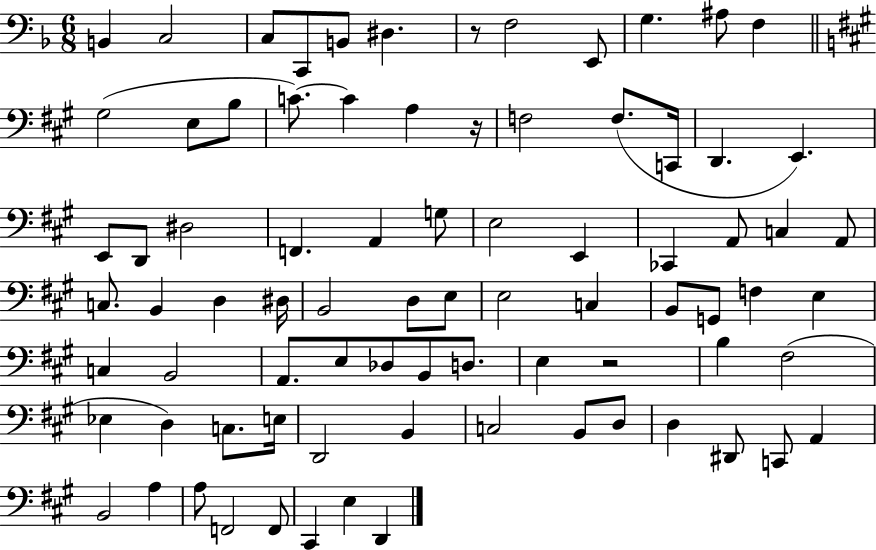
X:1
T:
M:6/8
L:1/8
K:F clef=bass
=B,,2 C,4 | C, C,, =B,, ^D,3 | z F,4 E,, | G,3 ^A, F,2 ||
K:A clef=bass
(G,4 E, B, | =C3/2-) =C2 A,2 z/2 | =F,4 (=F,3/2 =C,,/2 | D,,3 E,,3) |
E,, D,, ^D,4 | =F,,3 A,,2 =G, | E,4 E,,2 | _C,,2 A,, =C,2 A,, |
=C,3/2 B,,2 D,2 ^D,/2 | B,,4 D, E, | E,4 =C,2 | B,, =G,, =F,2 E,2 |
=C,2 B,,4 | A,,3/2 E, _D, B,, =D,3/2 | E,2 z4 | B,2 (F,4 |
_E,2 D,2) =C,3/2 =E,/2 | D,,4 B,,2 | =C,4 B,, D, | D,2 ^D,, =C,, A,,2 |
B,,4 A,2 | A, =F,,4 =F,, | C,,2 E,2 D,,2 |]